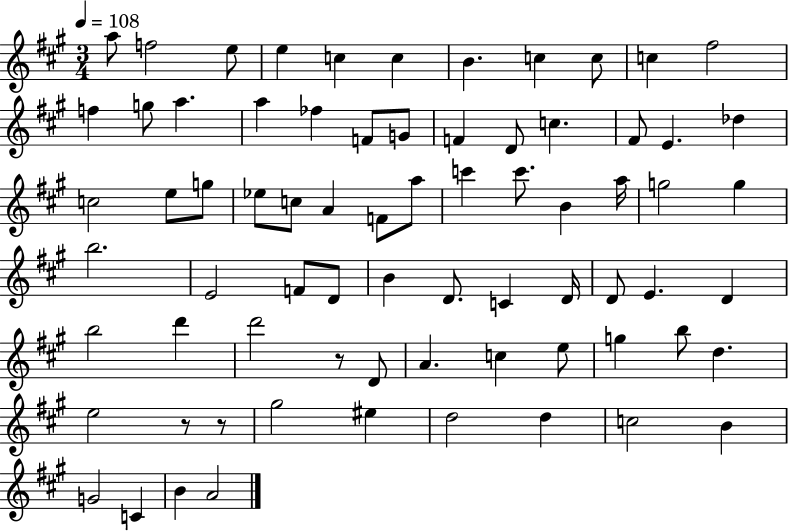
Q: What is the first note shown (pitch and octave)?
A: A5